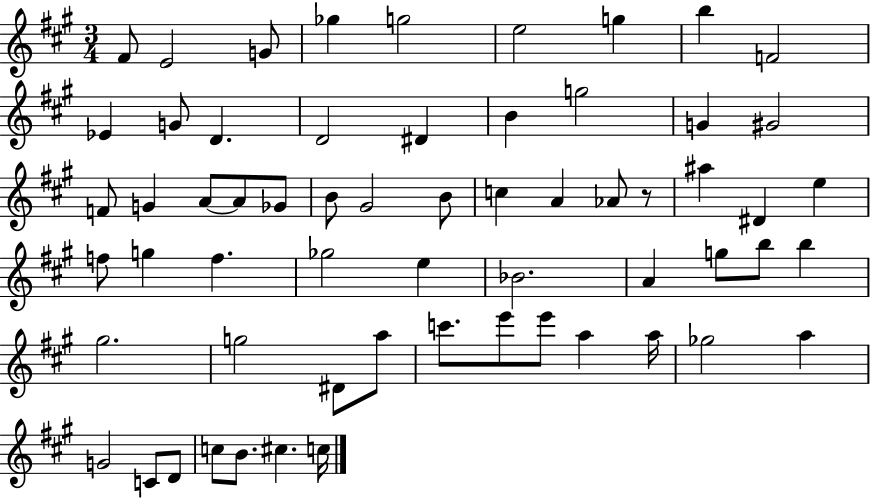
{
  \clef treble
  \numericTimeSignature
  \time 3/4
  \key a \major
  fis'8 e'2 g'8 | ges''4 g''2 | e''2 g''4 | b''4 f'2 | \break ees'4 g'8 d'4. | d'2 dis'4 | b'4 g''2 | g'4 gis'2 | \break f'8 g'4 a'8~ a'8 ges'8 | b'8 gis'2 b'8 | c''4 a'4 aes'8 r8 | ais''4 dis'4 e''4 | \break f''8 g''4 f''4. | ges''2 e''4 | bes'2. | a'4 g''8 b''8 b''4 | \break gis''2. | g''2 dis'8 a''8 | c'''8. e'''8 e'''8 a''4 a''16 | ges''2 a''4 | \break g'2 c'8 d'8 | c''8 b'8. cis''4. c''16 | \bar "|."
}